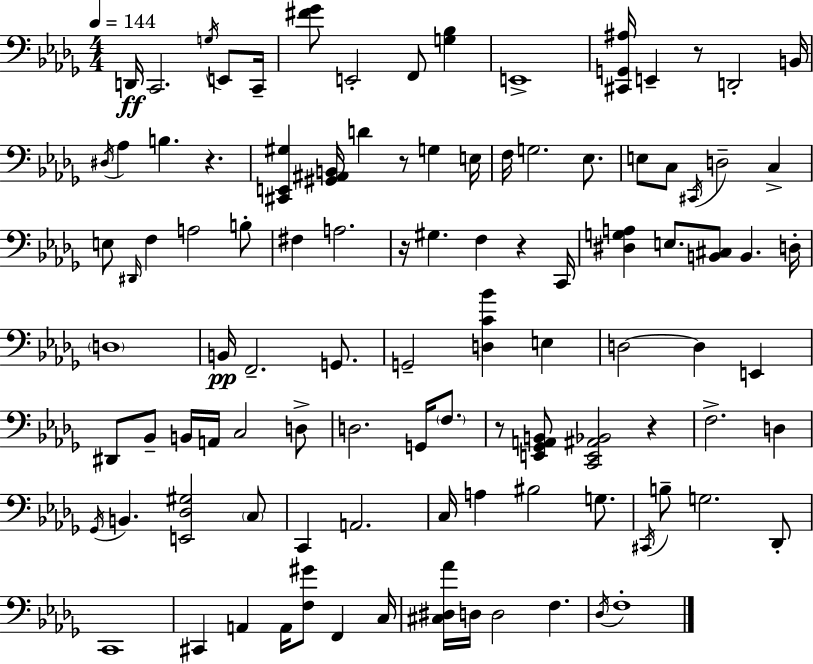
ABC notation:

X:1
T:
M:4/4
L:1/8
Q:1/4=144
K:Bbm clef=bass
!ff!=D,,/2 C,,6 {/=G,/2} =E,, !tenuto!C,,/2 | [^FG] .=E,,4 =F,, [=G,B,]2 | !accent!=E,,8 | [^C,,=G,,^A,]/2 !tenuto!=E,,2 z .=D,,4 =B,,/2 |
{/^D,/2} A,2 =B,3 z3 | [^C,,=E,,^G,]2 [^G,,^A,,=B,,]/2 =D2 z =G,2 =E,/2 | F,/2 =G,6 E,3/2 | =E, C, {/^C,,/2} !tenuto!=D,4 !accent!=C,2 |
=E, {^D,,/2} F,2 =A,4 .=B, | ^F,2 =A,6 | z/2 ^G,3 F,2 z2 C,,/2 | [^D,=G,=A,]2 =E,3/2 [=B,,^C,] =B,,3 .=D,/2 |
=D,8 | !pp!=B,,/2 !tenuto!F,,6 =G,,3/2 | !tenuto!=G,,4 [=D,CB]2 =E,2 | =D,4- =D,2 =E,,2 |
^D,, !tenuto!B,, =B,,/2 =A,,/2 C,4 !accent!=D, | =D,6 =G,,/2 F,3/2 | z [=E,,G,,=A,,=B,,] [C,,=E,,^A,,_B,,]4 z2 | !accent!F,6 =D,2 |
{/G,,/2} =B,,3 [=E,,D,^G,]4 C, | C,,2 =A,,6 | C,/2 =A,2 ^B,4 =G,3/2 | {/^C,,/2} !tenuto!=B, =G,6 .D,, |
C,,8 | ^C,,2 =A,,2 =A,,/2 [F,^G] F,,2 =C,/2 | [^C,^D,A]/2 =D,/2 =D,4 F,3 | {/D,/2} .F,8 |]